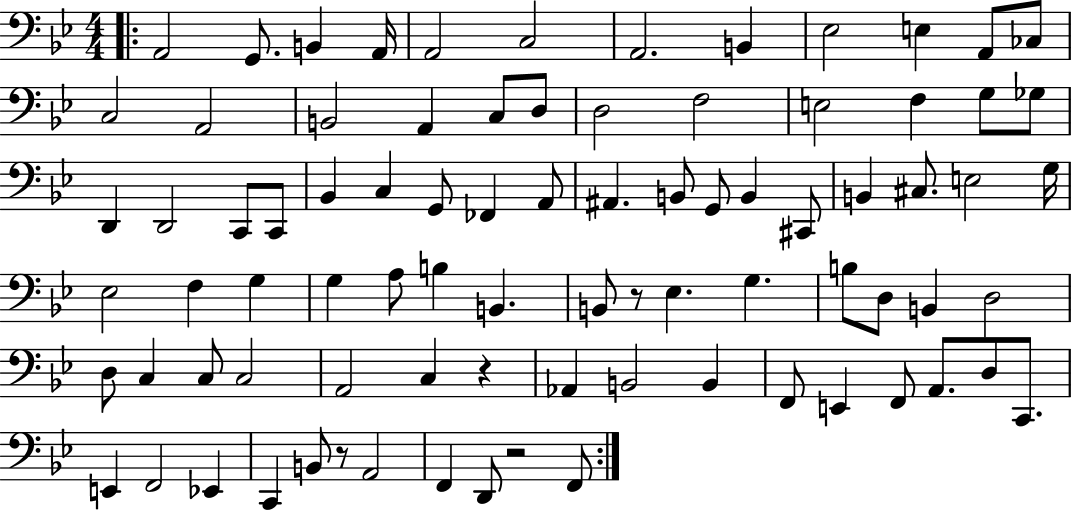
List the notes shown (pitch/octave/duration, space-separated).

A2/h G2/e. B2/q A2/s A2/h C3/h A2/h. B2/q Eb3/h E3/q A2/e Cb3/e C3/h A2/h B2/h A2/q C3/e D3/e D3/h F3/h E3/h F3/q G3/e Gb3/e D2/q D2/h C2/e C2/e Bb2/q C3/q G2/e Fb2/q A2/e A#2/q. B2/e G2/e B2/q C#2/e B2/q C#3/e. E3/h G3/s Eb3/h F3/q G3/q G3/q A3/e B3/q B2/q. B2/e R/e Eb3/q. G3/q. B3/e D3/e B2/q D3/h D3/e C3/q C3/e C3/h A2/h C3/q R/q Ab2/q B2/h B2/q F2/e E2/q F2/e A2/e. D3/e C2/e. E2/q F2/h Eb2/q C2/q B2/e R/e A2/h F2/q D2/e R/h F2/e